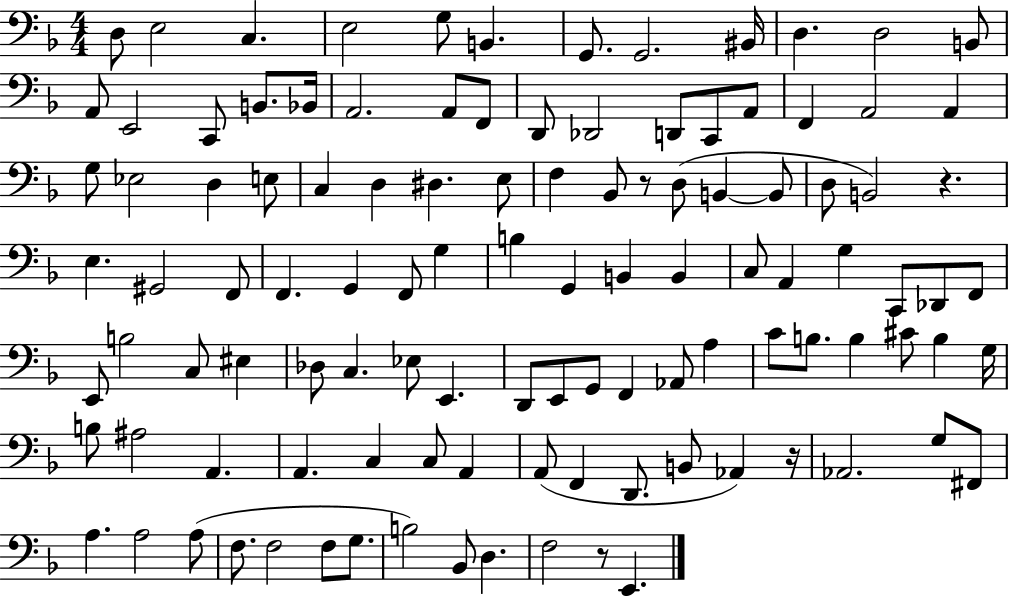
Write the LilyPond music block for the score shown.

{
  \clef bass
  \numericTimeSignature
  \time 4/4
  \key f \major
  d8 e2 c4. | e2 g8 b,4. | g,8. g,2. bis,16 | d4. d2 b,8 | \break a,8 e,2 c,8 b,8. bes,16 | a,2. a,8 f,8 | d,8 des,2 d,8 c,8 a,8 | f,4 a,2 a,4 | \break g8 ees2 d4 e8 | c4 d4 dis4. e8 | f4 bes,8 r8 d8( b,4~ b,8 | d8 b,2) r4. | \break e4. gis,2 f,8 | f,4. g,4 f,8 g4 | b4 g,4 b,4 b,4 | c8 a,4 g4 c,8 des,8 f,8 | \break e,8 b2 c8 eis4 | des8 c4. ees8 e,4. | d,8 e,8 g,8 f,4 aes,8 a4 | c'8 b8. b4 cis'8 b4 g16 | \break b8 ais2 a,4. | a,4. c4 c8 a,4 | a,8( f,4 d,8. b,8 aes,4) r16 | aes,2. g8 fis,8 | \break a4. a2 a8( | f8. f2 f8 g8. | b2) bes,8 d4. | f2 r8 e,4. | \break \bar "|."
}